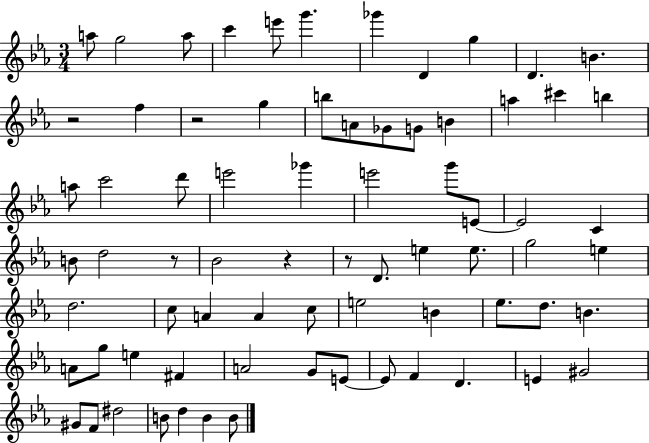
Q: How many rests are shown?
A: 5